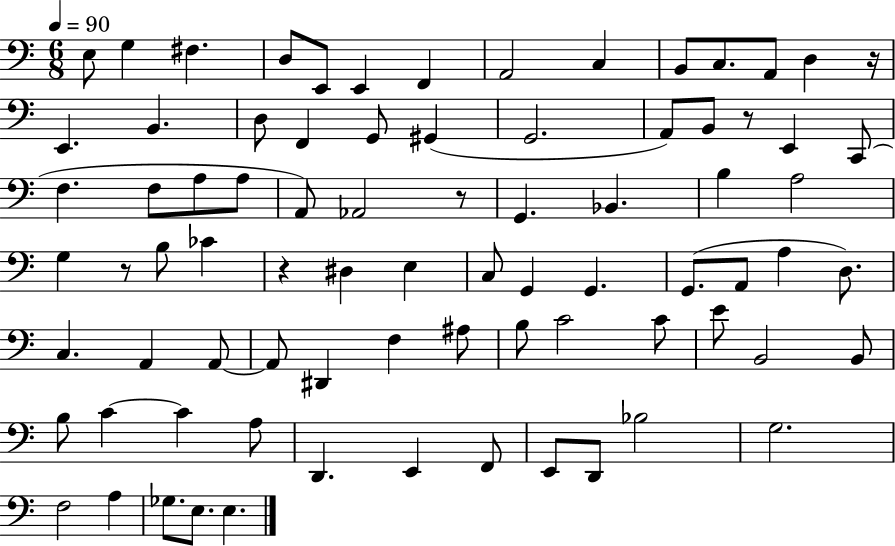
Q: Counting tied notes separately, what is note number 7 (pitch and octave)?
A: F2